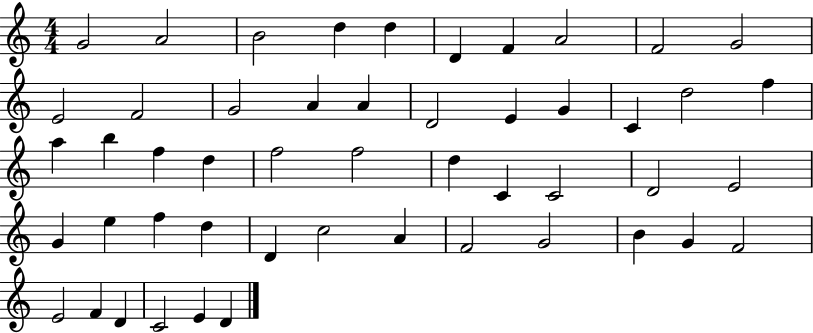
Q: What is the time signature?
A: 4/4